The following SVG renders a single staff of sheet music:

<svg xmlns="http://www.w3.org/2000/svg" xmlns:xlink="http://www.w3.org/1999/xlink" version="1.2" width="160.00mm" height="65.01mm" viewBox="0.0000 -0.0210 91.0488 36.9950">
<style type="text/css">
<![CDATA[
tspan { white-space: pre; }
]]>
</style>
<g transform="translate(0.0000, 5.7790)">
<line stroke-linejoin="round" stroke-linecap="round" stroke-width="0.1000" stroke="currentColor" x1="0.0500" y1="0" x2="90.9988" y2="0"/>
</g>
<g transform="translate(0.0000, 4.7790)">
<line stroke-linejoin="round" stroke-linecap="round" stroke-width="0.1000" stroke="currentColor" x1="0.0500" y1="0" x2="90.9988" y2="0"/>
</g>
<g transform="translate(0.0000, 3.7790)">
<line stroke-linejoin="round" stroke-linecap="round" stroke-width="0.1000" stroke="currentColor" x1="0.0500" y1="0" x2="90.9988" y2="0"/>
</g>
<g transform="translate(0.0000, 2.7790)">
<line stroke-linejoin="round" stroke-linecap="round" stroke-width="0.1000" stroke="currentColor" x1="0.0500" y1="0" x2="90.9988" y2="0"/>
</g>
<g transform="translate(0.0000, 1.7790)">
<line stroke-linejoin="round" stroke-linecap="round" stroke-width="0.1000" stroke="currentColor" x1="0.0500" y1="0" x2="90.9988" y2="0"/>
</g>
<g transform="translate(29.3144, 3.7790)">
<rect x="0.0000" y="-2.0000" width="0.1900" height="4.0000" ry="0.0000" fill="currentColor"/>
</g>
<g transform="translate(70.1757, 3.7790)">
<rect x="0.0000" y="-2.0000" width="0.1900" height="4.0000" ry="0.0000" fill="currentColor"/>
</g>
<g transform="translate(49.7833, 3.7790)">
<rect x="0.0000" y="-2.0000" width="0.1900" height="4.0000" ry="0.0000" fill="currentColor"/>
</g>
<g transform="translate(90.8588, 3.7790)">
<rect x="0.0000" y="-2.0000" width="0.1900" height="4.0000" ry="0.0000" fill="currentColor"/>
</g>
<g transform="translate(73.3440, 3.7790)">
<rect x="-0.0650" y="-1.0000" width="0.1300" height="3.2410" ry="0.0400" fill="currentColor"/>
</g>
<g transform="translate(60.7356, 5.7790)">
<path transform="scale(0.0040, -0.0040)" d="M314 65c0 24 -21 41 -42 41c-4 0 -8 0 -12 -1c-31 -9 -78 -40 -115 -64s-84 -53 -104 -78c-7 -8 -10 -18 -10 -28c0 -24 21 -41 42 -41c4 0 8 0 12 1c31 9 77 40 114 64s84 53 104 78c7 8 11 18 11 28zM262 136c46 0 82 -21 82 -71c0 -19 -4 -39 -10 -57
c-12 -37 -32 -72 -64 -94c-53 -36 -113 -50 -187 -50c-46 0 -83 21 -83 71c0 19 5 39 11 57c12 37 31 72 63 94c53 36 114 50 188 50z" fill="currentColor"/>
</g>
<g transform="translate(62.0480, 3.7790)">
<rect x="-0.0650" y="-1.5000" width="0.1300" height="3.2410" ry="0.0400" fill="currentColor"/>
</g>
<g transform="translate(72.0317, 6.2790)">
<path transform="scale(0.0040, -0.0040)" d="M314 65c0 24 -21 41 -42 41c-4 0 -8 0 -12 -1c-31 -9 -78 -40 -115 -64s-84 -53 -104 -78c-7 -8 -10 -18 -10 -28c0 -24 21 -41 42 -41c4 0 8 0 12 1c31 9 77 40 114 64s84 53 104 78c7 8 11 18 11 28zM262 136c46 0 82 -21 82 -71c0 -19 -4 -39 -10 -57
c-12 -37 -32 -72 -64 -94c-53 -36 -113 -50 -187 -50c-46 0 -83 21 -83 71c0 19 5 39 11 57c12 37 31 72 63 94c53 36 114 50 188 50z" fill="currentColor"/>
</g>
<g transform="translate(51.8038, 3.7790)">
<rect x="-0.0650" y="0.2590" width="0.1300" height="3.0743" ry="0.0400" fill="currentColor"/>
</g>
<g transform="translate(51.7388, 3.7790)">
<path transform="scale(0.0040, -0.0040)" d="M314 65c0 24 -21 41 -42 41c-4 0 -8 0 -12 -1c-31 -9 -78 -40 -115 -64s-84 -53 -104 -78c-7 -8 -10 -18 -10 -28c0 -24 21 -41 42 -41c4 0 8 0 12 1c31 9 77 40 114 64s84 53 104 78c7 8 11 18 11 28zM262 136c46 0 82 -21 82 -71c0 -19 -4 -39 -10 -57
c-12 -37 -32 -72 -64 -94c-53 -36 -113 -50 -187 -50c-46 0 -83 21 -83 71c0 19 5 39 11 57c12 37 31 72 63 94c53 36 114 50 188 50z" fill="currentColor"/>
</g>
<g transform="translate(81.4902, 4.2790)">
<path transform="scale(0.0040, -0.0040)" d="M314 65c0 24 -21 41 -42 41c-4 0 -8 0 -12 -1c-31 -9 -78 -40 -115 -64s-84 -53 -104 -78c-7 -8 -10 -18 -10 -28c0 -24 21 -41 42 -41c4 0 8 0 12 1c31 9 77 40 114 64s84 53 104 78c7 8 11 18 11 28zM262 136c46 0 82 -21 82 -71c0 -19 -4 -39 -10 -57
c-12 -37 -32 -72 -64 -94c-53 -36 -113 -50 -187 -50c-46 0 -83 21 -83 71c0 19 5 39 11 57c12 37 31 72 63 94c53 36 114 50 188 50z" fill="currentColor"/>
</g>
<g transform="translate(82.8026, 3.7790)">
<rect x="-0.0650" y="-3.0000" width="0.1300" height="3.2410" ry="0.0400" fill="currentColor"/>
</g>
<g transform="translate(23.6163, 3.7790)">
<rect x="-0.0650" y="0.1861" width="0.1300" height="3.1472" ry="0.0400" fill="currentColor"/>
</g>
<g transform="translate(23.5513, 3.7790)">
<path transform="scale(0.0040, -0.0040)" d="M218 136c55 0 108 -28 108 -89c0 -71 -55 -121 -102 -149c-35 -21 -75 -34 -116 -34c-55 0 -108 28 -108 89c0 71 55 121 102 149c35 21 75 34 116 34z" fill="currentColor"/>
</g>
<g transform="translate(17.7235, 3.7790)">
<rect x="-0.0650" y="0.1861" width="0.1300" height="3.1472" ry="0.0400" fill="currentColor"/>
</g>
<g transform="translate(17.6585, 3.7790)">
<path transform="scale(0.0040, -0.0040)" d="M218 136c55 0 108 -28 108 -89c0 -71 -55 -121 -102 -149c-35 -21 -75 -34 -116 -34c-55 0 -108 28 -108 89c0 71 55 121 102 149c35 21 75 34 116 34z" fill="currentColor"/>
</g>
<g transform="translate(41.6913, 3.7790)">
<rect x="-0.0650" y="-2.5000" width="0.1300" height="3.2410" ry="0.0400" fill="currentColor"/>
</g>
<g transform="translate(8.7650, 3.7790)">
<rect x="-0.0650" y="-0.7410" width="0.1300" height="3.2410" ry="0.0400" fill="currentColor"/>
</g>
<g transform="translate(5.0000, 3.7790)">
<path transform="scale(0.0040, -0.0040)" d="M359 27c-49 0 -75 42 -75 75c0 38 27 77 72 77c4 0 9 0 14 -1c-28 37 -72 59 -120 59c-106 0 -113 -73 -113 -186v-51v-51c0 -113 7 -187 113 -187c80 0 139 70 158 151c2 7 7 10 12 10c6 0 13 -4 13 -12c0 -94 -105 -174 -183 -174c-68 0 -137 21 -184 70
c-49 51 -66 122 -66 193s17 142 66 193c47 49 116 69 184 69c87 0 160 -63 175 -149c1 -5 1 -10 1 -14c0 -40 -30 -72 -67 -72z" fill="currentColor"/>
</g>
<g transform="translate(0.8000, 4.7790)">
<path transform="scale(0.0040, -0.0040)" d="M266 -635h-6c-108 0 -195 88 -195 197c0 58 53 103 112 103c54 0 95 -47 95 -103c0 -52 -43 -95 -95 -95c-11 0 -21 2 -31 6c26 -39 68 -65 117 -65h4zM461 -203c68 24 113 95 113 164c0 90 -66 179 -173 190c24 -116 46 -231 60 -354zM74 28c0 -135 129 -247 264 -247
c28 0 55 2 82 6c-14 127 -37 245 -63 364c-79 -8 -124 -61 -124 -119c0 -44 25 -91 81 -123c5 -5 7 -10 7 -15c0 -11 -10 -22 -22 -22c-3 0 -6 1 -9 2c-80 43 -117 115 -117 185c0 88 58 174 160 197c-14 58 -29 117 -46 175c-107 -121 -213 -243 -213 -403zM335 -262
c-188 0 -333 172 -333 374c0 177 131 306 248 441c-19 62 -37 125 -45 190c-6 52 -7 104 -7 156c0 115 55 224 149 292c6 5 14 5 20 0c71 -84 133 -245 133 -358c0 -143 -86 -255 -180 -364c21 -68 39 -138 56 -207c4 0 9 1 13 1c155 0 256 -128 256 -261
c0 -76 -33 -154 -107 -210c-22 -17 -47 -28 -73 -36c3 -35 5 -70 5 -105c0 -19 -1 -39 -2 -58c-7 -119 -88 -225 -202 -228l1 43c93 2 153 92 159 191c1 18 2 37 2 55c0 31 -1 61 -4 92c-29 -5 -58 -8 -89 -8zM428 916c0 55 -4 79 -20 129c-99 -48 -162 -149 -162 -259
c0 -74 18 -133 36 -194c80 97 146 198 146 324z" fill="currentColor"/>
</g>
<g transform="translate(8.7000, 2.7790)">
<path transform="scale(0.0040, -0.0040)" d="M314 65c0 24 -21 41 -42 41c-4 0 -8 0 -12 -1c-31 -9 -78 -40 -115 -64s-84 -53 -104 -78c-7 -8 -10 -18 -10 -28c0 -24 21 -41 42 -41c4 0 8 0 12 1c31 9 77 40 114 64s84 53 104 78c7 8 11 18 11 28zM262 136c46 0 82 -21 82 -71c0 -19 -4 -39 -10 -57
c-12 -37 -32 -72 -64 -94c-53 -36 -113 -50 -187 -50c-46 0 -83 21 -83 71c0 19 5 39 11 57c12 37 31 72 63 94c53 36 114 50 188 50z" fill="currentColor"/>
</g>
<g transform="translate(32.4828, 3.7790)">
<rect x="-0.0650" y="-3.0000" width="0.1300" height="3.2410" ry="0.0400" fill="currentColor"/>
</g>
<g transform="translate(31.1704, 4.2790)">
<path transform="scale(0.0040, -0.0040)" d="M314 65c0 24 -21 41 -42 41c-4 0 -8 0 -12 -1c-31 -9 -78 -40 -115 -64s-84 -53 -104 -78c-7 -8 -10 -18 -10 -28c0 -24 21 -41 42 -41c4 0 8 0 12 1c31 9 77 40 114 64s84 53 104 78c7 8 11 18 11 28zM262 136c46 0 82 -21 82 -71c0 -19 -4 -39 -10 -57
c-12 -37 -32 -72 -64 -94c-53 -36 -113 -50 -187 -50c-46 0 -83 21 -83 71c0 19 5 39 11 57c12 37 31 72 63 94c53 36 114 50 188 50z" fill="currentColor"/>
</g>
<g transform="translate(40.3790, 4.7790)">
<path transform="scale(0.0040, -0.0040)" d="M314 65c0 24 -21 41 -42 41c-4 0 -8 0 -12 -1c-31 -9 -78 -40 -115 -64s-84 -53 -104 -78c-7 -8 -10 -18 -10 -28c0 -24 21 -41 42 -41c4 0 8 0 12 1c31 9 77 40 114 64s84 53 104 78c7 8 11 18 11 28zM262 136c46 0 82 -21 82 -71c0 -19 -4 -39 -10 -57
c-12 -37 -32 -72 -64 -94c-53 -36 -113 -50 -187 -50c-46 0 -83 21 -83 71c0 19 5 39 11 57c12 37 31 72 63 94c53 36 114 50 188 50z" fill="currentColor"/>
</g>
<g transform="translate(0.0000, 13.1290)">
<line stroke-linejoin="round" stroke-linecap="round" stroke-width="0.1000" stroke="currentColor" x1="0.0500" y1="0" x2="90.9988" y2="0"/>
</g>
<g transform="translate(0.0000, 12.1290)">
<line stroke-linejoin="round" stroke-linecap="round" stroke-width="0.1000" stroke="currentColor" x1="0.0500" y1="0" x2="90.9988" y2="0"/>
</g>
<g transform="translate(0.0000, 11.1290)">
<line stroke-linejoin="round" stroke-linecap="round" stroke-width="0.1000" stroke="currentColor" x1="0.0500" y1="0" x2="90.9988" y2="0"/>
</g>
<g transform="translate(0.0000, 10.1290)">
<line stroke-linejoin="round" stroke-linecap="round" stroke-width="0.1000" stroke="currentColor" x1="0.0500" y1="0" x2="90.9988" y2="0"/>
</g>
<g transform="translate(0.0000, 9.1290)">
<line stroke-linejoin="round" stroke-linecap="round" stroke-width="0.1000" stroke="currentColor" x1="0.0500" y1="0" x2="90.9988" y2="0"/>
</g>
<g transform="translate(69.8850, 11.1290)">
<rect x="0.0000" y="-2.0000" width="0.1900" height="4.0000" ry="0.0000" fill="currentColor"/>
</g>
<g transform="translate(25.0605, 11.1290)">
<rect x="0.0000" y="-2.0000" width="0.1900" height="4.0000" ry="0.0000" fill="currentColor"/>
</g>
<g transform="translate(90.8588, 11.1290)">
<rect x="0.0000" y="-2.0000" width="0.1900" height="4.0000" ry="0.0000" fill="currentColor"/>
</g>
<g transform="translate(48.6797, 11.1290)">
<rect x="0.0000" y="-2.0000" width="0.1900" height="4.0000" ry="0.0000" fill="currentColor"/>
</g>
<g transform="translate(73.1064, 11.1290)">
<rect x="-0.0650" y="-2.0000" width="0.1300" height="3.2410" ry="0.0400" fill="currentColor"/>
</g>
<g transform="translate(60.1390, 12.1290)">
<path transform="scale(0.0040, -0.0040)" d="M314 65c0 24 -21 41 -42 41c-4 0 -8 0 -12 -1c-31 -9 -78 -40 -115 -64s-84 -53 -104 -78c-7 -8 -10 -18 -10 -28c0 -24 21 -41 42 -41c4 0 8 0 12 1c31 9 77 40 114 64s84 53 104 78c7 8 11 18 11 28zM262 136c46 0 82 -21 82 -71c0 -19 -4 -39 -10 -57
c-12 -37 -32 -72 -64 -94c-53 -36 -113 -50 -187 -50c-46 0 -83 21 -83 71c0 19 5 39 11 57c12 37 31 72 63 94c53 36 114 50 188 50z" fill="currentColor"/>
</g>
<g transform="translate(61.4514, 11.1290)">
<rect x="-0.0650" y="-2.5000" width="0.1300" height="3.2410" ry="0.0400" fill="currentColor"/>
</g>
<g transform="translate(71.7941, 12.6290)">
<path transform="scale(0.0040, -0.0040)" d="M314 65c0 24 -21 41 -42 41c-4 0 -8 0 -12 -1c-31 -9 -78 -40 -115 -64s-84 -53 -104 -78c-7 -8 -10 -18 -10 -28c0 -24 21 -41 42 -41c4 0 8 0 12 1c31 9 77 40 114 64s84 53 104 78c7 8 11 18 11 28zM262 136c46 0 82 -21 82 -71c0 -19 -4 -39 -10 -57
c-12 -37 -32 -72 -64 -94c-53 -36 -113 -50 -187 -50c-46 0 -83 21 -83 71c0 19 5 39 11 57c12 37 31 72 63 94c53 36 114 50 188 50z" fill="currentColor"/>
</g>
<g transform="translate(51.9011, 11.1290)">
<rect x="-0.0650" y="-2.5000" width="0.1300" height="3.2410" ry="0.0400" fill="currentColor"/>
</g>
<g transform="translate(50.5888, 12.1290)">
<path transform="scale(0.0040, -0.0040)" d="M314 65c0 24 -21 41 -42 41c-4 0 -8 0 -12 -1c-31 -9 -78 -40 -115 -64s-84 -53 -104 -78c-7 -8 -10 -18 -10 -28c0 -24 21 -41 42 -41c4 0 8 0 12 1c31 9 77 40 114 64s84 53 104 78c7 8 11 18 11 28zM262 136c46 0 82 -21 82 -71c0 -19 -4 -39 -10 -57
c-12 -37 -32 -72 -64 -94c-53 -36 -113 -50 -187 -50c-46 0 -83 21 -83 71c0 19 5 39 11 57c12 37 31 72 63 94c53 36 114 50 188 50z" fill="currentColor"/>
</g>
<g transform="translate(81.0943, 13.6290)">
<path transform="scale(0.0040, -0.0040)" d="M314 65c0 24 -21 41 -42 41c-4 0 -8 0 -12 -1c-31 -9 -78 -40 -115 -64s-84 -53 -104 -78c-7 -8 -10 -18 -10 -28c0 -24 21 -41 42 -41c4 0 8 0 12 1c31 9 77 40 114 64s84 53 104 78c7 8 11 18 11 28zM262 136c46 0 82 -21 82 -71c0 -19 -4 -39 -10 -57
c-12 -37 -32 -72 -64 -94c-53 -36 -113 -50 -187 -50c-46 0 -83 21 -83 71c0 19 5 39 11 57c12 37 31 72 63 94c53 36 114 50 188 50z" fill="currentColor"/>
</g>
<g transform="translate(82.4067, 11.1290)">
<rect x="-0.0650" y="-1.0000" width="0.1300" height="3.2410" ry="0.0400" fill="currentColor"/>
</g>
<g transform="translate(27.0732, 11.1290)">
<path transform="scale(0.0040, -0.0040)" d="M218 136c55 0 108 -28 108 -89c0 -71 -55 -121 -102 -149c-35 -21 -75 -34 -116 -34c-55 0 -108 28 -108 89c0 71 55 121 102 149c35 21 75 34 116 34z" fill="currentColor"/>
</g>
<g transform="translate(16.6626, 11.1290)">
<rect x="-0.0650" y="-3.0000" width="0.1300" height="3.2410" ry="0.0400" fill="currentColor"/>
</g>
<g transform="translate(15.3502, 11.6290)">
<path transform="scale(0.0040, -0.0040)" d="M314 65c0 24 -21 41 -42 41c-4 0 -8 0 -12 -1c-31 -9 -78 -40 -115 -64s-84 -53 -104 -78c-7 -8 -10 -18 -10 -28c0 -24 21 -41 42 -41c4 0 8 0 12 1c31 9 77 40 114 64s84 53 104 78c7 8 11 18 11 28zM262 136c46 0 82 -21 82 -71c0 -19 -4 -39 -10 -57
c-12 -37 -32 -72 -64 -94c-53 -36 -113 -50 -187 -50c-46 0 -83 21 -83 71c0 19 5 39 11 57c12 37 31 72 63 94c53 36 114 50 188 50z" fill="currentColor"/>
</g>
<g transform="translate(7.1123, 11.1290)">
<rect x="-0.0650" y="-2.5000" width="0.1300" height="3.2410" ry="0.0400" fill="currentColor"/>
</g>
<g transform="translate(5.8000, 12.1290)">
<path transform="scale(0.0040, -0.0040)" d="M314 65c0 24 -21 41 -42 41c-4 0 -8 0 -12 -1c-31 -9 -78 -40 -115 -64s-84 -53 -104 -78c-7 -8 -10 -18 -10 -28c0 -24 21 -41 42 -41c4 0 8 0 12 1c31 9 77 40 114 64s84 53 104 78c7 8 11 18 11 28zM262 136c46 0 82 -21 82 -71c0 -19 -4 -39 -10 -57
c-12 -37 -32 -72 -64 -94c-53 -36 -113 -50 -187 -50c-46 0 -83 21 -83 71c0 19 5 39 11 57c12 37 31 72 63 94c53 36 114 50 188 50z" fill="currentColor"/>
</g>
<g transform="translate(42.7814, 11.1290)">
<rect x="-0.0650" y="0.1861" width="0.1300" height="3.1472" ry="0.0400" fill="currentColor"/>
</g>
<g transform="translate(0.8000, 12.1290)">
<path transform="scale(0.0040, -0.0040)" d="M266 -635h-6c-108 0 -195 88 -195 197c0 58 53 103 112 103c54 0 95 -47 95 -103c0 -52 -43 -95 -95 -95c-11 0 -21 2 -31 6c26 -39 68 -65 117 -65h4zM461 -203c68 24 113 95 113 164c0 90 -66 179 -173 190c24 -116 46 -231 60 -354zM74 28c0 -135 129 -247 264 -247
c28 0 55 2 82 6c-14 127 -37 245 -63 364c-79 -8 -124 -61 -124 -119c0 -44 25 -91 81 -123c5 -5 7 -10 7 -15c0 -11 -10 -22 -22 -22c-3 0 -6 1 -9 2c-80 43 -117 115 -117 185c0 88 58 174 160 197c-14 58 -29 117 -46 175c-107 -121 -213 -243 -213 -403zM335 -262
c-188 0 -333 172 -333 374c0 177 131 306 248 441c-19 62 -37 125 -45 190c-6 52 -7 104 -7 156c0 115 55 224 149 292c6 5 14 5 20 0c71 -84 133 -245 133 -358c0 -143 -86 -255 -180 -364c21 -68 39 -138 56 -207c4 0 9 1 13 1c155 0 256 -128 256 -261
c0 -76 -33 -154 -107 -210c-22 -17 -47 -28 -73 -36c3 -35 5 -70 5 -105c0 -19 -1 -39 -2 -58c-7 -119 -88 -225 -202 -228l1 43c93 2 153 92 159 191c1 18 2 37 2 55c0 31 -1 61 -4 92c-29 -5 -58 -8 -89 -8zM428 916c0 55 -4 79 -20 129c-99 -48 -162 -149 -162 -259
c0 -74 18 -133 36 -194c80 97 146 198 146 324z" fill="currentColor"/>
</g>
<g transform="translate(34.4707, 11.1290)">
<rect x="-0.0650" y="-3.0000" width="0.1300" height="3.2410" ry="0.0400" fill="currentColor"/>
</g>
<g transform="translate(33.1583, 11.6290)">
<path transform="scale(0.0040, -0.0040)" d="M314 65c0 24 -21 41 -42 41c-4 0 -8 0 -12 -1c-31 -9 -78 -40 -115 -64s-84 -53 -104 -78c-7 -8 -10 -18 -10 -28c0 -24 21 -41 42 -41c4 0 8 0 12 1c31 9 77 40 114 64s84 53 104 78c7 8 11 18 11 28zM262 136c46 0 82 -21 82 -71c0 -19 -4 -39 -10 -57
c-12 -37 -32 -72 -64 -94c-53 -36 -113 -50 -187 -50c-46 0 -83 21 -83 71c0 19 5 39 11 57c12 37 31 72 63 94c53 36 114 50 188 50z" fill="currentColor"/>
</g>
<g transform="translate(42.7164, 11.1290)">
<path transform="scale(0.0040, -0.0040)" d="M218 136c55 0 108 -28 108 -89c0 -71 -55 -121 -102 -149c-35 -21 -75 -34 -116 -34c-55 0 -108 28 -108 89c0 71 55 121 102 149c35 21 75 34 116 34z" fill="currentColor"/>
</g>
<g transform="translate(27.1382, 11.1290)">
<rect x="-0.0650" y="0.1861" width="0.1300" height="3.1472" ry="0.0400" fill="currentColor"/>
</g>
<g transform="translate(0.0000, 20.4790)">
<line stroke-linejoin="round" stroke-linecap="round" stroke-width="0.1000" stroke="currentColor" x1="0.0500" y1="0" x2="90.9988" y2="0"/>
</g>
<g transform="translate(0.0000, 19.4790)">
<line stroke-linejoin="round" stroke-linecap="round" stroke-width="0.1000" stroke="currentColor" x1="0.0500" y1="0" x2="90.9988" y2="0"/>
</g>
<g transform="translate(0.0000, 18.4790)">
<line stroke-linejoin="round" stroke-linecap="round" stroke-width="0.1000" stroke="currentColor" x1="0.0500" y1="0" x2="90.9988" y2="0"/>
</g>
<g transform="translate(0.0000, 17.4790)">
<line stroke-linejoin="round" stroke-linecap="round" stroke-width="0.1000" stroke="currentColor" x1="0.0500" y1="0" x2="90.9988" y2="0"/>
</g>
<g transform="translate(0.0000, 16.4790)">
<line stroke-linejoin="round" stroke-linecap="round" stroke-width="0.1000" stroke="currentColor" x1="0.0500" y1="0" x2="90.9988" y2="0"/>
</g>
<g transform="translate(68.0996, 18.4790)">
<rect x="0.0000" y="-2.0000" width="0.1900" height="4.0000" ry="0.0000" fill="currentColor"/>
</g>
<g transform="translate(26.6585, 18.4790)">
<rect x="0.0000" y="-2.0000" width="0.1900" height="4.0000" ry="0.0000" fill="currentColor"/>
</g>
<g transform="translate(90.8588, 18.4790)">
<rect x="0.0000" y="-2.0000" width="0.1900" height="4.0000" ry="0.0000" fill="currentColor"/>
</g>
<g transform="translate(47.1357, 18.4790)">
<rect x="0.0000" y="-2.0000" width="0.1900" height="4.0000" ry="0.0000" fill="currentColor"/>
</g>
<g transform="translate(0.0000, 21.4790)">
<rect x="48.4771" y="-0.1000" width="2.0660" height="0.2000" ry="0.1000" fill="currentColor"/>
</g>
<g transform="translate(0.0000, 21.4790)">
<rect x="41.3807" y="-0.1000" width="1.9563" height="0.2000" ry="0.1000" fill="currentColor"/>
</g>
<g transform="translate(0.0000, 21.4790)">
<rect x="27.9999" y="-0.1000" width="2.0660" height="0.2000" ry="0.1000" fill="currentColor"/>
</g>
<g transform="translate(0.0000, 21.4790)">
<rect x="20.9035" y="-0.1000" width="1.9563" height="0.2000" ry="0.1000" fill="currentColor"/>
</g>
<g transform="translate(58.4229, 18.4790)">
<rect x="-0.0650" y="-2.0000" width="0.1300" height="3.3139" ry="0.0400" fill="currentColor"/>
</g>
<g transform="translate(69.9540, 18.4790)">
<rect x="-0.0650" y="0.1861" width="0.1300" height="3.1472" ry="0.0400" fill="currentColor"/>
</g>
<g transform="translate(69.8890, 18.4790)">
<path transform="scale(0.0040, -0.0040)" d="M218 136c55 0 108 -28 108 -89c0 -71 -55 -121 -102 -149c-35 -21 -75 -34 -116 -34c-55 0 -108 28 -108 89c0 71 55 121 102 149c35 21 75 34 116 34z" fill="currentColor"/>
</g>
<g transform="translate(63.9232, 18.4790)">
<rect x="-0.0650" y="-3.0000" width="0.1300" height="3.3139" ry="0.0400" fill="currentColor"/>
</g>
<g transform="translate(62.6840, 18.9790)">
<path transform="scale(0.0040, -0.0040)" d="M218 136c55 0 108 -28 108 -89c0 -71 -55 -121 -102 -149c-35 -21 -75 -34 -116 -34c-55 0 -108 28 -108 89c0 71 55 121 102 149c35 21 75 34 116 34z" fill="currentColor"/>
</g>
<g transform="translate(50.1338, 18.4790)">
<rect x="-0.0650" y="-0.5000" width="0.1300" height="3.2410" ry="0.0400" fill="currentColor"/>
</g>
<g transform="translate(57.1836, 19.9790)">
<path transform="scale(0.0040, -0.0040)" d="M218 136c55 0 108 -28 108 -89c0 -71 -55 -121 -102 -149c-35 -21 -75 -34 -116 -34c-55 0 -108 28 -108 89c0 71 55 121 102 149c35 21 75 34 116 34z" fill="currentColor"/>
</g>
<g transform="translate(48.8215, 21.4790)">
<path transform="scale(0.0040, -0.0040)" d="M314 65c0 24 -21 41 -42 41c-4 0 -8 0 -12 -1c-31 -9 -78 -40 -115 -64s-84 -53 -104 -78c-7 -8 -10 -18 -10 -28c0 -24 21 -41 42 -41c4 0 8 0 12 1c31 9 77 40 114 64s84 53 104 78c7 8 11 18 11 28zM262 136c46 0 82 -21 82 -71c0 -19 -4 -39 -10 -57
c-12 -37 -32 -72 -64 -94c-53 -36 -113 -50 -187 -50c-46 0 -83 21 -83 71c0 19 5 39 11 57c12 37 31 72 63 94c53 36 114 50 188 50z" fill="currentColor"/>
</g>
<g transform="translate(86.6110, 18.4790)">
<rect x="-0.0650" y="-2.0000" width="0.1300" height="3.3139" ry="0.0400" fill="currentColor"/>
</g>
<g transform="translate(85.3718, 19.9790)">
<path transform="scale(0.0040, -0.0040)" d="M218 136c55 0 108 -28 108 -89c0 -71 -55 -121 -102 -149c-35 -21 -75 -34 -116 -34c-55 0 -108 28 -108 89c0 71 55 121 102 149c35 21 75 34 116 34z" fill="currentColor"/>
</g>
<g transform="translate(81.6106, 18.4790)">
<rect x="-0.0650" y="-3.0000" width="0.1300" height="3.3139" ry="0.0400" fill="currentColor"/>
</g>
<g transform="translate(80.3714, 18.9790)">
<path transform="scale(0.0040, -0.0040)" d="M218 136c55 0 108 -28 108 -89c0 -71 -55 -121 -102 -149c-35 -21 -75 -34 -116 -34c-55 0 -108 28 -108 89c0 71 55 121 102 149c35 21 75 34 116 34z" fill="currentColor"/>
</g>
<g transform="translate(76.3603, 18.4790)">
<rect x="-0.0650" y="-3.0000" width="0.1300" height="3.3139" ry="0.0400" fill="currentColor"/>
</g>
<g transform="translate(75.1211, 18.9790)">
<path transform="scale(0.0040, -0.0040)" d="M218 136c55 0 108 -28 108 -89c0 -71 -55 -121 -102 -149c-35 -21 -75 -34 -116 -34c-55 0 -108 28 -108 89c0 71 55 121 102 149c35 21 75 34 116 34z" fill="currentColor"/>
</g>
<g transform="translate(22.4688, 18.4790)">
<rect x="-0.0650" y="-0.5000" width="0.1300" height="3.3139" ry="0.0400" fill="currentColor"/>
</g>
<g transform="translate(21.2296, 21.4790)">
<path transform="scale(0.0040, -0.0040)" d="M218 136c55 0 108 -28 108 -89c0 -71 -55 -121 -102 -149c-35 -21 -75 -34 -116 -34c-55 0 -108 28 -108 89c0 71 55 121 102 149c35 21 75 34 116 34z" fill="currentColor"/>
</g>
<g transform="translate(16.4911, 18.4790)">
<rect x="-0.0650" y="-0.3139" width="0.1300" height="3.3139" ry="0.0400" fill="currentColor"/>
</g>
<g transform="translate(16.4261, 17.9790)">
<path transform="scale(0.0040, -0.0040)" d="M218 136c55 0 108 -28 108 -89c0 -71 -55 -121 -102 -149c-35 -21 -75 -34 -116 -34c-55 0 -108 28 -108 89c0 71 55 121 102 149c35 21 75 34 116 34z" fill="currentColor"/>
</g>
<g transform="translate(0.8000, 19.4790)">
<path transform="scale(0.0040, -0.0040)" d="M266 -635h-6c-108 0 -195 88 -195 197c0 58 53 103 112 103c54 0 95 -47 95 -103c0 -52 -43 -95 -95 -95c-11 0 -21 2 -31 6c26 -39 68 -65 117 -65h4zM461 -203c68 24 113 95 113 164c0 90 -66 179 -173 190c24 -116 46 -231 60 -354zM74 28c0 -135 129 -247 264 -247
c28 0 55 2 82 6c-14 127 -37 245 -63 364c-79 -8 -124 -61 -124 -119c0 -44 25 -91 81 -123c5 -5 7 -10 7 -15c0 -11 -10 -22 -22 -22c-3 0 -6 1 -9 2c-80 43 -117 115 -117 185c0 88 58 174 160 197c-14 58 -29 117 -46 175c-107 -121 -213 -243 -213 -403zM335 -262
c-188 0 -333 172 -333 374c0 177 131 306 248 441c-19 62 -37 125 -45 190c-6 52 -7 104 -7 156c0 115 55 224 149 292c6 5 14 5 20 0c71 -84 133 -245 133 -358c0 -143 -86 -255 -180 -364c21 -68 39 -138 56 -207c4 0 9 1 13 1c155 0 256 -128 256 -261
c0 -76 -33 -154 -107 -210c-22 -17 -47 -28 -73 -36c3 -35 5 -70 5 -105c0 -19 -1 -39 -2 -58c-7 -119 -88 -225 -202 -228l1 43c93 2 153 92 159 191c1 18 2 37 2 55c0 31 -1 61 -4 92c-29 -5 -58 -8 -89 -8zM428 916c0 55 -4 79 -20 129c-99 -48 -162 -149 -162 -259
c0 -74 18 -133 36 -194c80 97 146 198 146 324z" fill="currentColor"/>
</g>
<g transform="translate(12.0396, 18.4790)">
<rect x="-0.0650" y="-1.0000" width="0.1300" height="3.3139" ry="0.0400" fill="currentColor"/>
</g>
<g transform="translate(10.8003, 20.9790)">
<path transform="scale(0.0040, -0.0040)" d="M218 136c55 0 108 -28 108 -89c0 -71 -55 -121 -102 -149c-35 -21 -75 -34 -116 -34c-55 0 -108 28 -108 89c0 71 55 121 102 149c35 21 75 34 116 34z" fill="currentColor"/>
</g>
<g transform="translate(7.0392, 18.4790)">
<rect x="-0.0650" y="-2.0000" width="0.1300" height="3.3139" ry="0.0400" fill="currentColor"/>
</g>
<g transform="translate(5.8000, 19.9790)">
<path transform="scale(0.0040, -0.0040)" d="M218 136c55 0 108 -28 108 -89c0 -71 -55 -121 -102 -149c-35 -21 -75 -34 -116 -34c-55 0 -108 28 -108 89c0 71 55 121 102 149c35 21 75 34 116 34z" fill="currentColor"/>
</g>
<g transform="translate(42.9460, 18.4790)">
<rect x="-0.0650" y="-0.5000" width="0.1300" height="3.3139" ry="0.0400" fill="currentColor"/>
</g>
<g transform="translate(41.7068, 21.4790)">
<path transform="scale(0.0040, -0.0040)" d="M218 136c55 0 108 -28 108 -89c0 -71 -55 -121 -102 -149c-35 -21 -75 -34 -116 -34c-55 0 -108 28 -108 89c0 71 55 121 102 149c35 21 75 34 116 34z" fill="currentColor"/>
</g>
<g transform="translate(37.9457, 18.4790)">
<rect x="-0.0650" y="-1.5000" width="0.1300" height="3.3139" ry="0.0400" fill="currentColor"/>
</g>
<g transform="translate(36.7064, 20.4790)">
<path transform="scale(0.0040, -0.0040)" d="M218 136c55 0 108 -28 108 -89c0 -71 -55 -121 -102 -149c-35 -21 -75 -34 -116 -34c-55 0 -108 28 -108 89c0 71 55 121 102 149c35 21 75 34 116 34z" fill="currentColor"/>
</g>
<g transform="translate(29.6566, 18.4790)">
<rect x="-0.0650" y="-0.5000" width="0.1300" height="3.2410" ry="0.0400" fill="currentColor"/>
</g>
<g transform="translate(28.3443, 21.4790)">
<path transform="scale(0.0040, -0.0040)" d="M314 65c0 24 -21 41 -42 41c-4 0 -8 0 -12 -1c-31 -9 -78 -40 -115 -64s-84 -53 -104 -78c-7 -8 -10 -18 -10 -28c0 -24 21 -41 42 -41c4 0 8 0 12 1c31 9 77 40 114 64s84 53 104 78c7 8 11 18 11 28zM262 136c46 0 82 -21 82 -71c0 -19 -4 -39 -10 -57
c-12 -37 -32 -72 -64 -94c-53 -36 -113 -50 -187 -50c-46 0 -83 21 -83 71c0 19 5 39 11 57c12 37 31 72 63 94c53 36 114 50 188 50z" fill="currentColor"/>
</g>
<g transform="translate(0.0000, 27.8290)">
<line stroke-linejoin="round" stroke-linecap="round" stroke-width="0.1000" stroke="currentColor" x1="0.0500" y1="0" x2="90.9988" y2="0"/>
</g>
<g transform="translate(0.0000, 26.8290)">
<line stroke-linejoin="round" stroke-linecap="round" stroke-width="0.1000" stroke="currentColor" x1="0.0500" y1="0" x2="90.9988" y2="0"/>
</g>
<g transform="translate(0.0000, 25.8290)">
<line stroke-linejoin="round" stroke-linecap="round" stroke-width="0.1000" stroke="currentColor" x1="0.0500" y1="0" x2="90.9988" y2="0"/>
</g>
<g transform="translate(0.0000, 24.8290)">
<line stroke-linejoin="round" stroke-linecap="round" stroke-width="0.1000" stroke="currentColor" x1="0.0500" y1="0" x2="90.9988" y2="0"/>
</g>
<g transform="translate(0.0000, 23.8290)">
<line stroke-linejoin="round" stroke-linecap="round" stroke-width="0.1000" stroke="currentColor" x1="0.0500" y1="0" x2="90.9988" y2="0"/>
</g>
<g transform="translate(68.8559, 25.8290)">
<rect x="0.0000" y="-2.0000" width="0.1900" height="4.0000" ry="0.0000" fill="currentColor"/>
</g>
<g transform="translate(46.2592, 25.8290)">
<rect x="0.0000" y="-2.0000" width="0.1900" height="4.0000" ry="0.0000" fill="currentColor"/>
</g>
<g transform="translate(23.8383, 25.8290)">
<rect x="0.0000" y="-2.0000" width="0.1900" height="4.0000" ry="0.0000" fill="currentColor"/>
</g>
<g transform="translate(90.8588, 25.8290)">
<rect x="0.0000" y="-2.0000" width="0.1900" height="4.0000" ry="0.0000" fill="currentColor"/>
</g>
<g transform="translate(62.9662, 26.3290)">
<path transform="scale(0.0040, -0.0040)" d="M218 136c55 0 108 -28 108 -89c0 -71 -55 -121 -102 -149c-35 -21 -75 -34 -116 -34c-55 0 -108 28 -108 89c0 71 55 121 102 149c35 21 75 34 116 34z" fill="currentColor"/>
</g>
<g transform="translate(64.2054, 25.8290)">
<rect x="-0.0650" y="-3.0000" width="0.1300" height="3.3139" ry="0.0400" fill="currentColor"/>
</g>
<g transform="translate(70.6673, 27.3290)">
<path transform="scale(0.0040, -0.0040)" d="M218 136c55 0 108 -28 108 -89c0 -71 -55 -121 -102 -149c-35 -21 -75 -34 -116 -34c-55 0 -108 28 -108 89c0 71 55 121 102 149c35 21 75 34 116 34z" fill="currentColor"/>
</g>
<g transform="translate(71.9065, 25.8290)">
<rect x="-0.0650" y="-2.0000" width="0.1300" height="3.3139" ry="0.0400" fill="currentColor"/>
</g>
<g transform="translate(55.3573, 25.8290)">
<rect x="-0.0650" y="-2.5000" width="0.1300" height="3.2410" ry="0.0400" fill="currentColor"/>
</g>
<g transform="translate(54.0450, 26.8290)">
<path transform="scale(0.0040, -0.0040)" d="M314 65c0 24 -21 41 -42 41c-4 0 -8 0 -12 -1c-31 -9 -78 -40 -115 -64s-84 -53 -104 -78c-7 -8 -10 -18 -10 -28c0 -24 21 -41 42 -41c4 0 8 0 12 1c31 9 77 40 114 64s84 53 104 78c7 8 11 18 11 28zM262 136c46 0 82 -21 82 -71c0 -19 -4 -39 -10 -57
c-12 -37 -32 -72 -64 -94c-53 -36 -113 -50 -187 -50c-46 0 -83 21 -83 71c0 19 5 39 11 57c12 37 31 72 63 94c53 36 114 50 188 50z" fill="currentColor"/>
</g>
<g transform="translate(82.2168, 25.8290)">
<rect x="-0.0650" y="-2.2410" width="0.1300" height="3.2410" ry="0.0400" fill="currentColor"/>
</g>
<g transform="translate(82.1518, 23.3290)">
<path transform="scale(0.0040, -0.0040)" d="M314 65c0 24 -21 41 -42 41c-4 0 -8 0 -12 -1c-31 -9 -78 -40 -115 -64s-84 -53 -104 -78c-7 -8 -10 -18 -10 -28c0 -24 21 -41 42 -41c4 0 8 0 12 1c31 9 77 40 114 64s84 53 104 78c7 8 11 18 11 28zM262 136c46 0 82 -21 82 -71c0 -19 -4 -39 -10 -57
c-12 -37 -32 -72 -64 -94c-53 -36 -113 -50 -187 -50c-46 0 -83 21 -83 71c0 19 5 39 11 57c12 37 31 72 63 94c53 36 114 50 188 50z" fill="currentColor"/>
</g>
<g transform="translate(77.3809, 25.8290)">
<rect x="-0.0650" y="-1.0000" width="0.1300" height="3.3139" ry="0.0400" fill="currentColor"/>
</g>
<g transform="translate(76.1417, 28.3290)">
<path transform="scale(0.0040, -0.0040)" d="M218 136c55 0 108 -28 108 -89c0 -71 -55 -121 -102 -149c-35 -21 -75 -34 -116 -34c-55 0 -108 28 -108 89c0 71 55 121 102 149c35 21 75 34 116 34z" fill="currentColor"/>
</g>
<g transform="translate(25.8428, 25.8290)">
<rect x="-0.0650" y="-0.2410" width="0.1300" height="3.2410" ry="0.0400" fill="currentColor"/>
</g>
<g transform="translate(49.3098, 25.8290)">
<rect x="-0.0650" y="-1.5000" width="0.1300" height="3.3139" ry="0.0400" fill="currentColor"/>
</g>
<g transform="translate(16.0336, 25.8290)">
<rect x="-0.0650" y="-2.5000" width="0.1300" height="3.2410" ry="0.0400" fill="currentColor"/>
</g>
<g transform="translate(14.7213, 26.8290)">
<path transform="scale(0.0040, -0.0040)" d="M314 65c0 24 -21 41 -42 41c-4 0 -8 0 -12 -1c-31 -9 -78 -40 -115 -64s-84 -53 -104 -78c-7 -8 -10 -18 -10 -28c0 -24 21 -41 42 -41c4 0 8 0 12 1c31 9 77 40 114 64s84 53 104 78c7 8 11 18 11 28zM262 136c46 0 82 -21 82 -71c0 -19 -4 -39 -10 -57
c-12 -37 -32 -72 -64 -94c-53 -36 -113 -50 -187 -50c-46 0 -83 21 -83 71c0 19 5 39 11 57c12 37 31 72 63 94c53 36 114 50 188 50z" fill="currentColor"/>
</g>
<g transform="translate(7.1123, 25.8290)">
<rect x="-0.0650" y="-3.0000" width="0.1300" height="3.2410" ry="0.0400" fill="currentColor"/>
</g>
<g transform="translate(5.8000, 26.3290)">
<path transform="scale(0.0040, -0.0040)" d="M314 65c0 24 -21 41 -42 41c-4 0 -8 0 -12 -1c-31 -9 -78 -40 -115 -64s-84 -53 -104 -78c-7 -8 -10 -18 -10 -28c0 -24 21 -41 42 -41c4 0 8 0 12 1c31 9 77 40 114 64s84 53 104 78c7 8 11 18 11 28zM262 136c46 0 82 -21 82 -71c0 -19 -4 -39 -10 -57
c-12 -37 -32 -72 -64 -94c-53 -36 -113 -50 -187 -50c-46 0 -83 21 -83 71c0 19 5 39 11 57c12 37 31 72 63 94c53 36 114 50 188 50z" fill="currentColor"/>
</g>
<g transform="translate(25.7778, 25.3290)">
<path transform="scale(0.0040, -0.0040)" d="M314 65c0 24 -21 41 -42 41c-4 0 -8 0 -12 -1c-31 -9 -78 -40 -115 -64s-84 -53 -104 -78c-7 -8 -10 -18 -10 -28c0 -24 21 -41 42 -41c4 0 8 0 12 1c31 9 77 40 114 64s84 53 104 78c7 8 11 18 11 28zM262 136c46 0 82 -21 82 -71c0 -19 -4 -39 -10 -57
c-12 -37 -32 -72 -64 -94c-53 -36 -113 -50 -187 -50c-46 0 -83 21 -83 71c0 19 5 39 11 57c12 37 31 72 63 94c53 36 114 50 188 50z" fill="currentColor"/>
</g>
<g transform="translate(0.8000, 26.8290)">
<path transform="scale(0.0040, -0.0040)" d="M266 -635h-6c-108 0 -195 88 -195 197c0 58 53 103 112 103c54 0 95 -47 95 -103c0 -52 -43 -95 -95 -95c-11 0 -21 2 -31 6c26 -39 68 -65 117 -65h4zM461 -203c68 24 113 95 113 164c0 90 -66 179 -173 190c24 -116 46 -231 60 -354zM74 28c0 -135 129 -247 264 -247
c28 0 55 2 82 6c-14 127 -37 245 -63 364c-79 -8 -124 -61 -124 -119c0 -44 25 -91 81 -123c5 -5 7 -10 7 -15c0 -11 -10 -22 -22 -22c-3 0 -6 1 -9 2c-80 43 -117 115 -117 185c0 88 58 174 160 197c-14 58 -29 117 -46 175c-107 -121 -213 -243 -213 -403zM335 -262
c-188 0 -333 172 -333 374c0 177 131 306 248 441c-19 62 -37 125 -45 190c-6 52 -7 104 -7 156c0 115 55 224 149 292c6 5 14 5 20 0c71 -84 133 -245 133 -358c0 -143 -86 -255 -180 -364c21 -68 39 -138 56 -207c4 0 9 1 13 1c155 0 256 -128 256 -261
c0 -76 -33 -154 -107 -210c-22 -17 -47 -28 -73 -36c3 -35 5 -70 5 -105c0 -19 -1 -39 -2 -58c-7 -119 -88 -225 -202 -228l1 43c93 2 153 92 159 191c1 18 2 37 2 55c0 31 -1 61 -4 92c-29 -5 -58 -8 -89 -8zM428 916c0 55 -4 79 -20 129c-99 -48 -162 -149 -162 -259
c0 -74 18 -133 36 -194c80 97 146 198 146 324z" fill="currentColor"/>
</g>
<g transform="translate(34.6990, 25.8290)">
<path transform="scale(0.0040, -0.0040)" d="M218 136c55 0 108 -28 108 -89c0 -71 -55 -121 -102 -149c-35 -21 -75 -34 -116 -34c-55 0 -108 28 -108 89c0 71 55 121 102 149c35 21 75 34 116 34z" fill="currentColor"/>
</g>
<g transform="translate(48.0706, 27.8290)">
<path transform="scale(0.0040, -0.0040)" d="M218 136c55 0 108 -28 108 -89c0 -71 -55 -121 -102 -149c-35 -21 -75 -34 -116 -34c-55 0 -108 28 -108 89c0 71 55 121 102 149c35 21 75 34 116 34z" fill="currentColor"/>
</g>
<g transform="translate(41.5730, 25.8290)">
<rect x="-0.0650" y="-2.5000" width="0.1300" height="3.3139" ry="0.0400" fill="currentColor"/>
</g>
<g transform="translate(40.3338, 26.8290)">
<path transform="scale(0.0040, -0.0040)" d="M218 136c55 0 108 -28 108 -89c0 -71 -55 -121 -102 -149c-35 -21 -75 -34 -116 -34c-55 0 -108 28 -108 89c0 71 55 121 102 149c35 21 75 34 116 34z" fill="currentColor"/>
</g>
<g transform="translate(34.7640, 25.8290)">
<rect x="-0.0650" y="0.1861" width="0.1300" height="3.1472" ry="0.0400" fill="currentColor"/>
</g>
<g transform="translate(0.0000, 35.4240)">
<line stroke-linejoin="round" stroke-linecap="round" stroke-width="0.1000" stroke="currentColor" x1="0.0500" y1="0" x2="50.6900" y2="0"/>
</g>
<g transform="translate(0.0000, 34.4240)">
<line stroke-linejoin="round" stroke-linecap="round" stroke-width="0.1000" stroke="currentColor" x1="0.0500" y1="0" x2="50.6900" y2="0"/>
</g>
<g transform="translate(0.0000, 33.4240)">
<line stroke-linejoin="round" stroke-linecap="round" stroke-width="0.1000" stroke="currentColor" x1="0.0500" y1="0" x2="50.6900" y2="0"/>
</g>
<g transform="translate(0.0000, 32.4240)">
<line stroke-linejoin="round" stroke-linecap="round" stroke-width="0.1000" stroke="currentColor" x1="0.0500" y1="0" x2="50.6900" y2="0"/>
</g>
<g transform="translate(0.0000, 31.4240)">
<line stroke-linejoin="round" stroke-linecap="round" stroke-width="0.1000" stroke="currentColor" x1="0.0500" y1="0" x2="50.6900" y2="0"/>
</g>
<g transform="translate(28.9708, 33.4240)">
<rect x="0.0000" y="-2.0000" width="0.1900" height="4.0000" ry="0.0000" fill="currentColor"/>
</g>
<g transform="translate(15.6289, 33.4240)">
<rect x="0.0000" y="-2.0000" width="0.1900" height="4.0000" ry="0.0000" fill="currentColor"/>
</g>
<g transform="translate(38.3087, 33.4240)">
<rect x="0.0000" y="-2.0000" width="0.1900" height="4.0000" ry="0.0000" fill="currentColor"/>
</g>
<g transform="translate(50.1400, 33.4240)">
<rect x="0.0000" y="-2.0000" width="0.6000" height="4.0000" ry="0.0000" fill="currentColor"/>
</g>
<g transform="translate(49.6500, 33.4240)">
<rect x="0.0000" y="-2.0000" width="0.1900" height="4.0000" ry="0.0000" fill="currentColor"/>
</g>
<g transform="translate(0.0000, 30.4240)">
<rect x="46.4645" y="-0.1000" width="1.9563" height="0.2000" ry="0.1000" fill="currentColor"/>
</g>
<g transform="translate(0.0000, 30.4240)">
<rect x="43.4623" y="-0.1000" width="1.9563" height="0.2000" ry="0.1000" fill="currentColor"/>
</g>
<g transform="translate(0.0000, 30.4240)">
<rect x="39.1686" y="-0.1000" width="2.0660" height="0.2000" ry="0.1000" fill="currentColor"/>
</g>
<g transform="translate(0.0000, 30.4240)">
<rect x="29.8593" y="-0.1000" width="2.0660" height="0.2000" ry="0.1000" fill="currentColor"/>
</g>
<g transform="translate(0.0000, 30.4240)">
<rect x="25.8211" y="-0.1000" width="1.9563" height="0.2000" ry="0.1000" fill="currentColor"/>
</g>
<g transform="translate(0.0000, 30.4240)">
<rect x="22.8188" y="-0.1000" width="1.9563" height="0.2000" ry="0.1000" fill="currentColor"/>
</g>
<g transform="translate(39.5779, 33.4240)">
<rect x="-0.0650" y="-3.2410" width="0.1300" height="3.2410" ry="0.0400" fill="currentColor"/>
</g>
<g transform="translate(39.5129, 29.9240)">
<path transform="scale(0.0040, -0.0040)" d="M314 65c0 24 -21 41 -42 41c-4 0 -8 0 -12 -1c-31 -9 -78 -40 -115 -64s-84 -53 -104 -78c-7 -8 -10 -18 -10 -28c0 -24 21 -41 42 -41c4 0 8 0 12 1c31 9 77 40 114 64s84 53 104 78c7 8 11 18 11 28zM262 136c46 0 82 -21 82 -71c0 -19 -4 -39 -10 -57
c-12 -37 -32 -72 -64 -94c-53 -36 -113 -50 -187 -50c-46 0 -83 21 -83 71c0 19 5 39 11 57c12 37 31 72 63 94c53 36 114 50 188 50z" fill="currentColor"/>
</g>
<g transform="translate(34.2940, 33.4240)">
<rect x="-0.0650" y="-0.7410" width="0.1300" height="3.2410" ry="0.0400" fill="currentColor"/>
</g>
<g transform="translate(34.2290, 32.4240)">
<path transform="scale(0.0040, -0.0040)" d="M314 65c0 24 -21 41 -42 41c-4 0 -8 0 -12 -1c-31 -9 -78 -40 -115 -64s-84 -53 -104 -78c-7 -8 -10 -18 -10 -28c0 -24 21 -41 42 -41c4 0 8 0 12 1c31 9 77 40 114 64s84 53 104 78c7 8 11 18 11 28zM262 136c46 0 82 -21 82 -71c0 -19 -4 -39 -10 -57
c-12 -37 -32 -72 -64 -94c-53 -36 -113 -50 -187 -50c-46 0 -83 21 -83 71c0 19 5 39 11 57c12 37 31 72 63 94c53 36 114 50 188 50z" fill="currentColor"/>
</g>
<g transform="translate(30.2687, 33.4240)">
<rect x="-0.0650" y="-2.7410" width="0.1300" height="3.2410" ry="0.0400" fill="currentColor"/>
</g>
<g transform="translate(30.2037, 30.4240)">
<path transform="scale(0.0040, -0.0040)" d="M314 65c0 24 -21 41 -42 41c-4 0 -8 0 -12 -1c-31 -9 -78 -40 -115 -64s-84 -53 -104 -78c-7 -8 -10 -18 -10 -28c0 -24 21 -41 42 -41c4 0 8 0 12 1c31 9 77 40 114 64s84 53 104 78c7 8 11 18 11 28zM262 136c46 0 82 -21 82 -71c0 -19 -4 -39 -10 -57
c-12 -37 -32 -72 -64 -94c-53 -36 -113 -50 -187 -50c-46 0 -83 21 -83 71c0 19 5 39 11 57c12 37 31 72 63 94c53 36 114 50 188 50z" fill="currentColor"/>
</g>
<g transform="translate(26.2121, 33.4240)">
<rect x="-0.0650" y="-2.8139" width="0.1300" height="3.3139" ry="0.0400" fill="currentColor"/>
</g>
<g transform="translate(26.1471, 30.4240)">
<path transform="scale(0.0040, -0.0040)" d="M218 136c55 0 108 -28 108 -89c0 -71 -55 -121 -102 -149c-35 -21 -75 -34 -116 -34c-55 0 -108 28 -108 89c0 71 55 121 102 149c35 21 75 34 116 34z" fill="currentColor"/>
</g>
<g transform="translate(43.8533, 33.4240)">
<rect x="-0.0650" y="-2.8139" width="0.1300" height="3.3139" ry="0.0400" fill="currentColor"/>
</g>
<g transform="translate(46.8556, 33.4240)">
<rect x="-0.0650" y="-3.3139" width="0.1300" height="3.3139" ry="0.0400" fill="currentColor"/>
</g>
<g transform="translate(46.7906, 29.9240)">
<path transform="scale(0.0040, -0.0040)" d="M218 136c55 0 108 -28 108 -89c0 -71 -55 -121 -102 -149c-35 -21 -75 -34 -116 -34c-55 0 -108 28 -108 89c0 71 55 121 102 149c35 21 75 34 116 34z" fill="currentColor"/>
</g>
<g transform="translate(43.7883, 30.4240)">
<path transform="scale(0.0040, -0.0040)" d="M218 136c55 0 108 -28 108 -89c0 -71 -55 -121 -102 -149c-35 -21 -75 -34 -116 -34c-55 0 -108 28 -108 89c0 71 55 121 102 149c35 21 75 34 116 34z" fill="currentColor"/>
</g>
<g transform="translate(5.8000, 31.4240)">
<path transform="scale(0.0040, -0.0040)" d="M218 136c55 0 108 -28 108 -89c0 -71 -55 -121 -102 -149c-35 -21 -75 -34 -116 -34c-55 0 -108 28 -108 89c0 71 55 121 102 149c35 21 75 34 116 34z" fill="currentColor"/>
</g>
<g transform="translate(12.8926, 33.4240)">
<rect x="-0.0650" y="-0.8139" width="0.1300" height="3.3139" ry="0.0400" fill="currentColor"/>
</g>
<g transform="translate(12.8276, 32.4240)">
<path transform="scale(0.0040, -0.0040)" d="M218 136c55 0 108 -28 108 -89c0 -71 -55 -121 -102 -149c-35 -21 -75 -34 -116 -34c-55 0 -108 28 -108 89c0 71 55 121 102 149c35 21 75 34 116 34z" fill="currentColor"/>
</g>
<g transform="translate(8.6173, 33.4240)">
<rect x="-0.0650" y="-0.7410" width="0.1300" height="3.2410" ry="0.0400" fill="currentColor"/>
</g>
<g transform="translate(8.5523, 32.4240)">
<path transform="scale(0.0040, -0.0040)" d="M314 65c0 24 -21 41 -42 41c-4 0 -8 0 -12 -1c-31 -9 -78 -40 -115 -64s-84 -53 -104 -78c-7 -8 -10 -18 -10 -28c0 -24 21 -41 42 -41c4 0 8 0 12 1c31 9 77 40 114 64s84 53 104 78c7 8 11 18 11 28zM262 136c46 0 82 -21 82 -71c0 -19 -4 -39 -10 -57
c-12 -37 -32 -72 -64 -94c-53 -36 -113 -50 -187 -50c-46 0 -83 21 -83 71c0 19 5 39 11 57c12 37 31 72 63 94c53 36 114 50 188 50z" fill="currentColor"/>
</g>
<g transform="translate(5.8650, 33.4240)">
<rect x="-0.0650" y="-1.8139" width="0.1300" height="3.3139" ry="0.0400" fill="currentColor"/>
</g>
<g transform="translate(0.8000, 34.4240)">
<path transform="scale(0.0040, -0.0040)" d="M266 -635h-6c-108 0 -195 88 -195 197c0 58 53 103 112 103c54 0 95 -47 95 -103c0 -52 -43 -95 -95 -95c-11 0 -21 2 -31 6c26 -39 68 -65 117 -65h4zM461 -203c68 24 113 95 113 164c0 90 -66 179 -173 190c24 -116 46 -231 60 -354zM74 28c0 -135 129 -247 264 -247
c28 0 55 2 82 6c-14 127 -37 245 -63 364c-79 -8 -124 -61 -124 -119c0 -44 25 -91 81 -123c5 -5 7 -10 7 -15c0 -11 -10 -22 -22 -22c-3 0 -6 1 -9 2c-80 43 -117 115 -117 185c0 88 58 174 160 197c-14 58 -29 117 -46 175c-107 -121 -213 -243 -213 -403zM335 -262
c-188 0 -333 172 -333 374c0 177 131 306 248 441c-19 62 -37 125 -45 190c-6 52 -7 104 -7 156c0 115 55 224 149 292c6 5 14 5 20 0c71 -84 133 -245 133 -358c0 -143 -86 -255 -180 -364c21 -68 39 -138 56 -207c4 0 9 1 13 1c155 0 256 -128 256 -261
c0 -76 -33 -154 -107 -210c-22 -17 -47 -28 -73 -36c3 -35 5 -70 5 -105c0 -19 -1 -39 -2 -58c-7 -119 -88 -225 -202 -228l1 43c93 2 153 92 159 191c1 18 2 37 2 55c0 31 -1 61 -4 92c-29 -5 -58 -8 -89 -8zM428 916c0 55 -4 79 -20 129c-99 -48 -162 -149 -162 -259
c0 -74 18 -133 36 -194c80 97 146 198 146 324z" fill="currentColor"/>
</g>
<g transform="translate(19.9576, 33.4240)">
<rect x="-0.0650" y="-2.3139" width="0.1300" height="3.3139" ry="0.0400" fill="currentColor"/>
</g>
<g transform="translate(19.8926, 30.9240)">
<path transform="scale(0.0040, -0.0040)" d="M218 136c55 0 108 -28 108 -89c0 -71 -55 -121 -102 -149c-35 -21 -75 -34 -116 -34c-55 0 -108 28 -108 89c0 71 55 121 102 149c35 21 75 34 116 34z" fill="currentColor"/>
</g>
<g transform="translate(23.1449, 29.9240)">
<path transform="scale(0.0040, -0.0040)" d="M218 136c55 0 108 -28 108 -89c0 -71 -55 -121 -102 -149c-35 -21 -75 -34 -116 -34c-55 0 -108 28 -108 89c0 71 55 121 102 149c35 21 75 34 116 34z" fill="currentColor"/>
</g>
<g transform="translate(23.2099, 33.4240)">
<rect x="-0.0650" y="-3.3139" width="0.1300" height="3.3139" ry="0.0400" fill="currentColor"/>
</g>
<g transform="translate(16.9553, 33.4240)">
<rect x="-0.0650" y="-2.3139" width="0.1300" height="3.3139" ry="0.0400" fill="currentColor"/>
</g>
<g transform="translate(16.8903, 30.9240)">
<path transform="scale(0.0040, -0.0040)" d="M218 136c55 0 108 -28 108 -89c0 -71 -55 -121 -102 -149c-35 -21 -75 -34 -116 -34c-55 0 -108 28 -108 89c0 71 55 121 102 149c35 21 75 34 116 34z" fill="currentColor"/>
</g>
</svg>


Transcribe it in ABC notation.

X:1
T:
M:C
L:1/8
K:C
d4 B2 B2 | A4 G4 | B4 E4 | D4 A4 |
G4 A4 | B2 A4 B2 | G4 G4 | F4 D4 |
F2 D2 c2 C2 | C4 E2 C2 | C4 F2 A2 | B2 A2 A2 F2 |
A4 G4 | c4 B2 G2 | E2 G4 A2 | F2 D2 g4 |
f2 d4 d2 | g2 g2 b2 a2 | a4 d4 | b4 a2 b2 |]